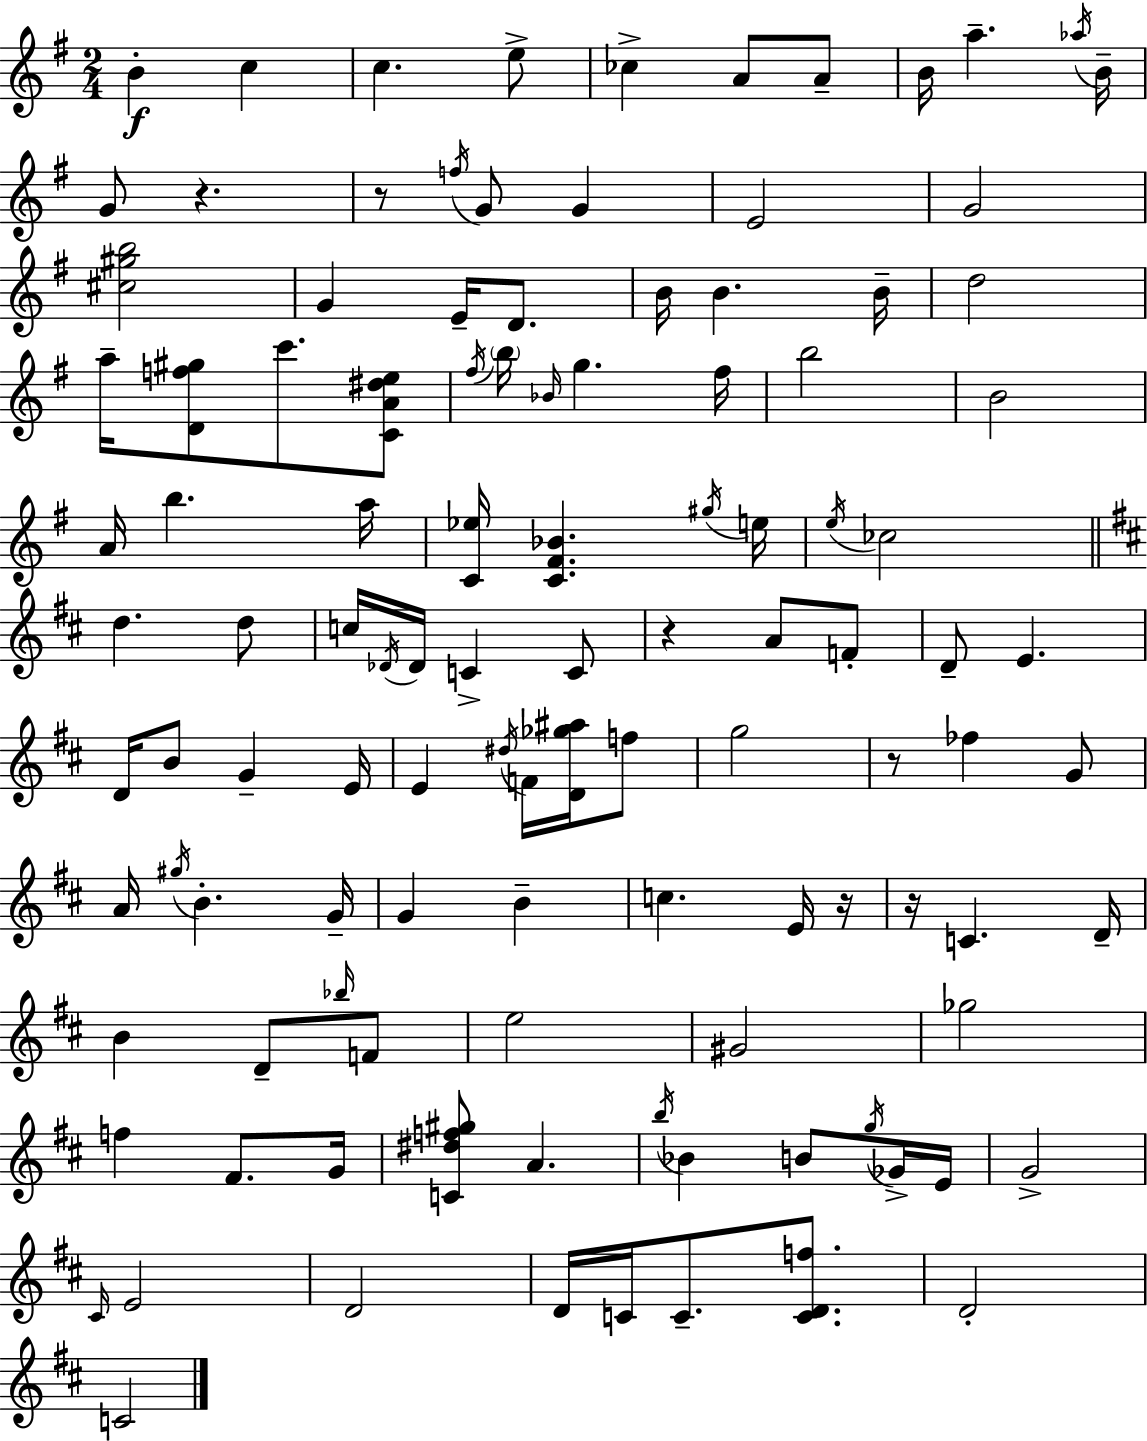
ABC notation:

X:1
T:
M:2/4
L:1/8
K:Em
!f!.B2 c2 | c3 !accent!e | !accent!_c2 A !tenuto!A | B/2 !tenuto!a3 {/_a/2} !tenuto!B/2 |
G z3 | z {/=f/2} G G2 | E4 | G4 |
[^c^gb]4 | G2 !tenuto!E/2 D3/2 | B/2 B3 !tenuto!B/2 | d4 |
!tenuto!a/2 [D=f^g] c'3/2 [CA^de] | {/f/2} b/2 {_B/2} g3 f/2 | b4 | B4 |
A/2 b3 a/2 | [C_e]/2 [CF_B]3 {/^g/2} =e/2 | {/e/2} _c4 ||
K:D
d3 d | =c/2 {/_D/2} _D/2 !accent!=C2 =C | z2 A .=F | !tenuto!D E3 |
D/2 B !tenuto!G2 E/2 | E2 {/^d/2} =F/2 [=D_g^a]/2 =f | g4 | z _f2 G |
A/2 {/^g/2} .B3 !tenuto!=G/2 | G2 !tenuto!B2 | =c3 E/2 z/2 | z/2 =C3 !tenuto!D/2 |
B2 !tenuto!D {_b/2} =F | e4 | ^G4 | _g4 |
=f2 ^F3/2 G/2 | [=C^d=f^g] A3 | {/b/2} _B2 =B {/g/2} !accent!_G/2 E/2 | !accent!G4 |
{C/2} E4 | D4 | D/2 =C/2 !tenuto!=C3/2 [=CD=f]3/2 | .D4 |
=C4 |]